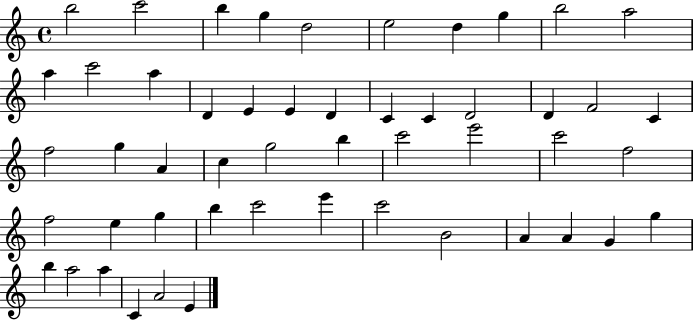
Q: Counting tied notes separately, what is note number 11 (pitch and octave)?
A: A5